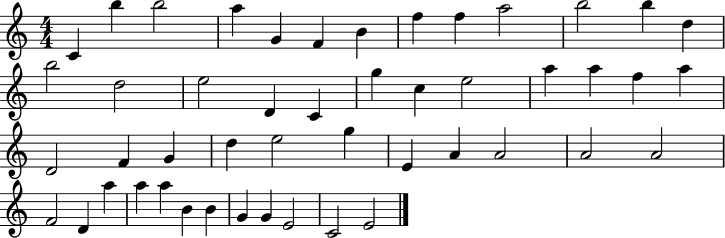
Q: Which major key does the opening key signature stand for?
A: C major